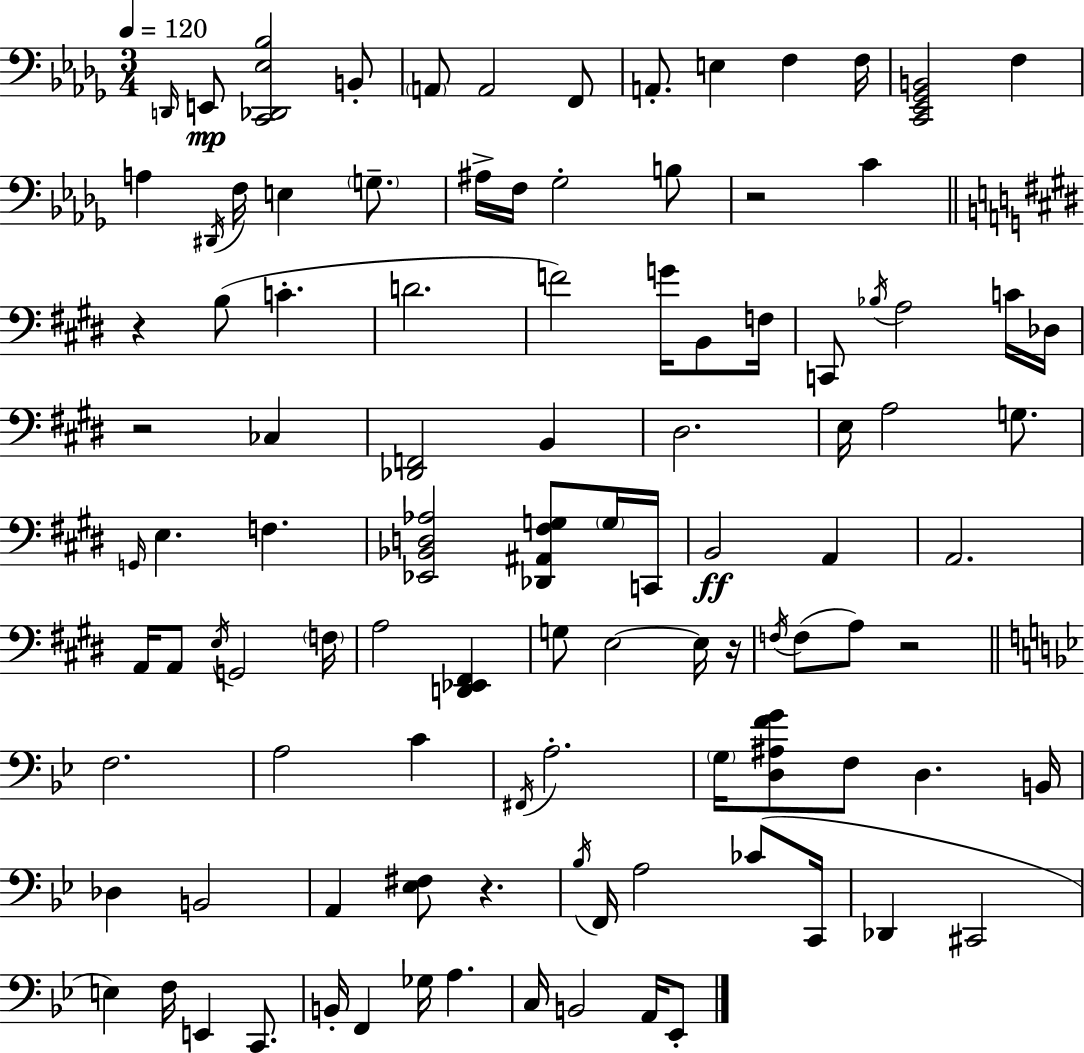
{
  \clef bass
  \numericTimeSignature
  \time 3/4
  \key bes \minor
  \tempo 4 = 120
  \grace { d,16 }\mp e,8 <c, des, ees bes>2 b,8-. | \parenthesize a,8 a,2 f,8 | a,8.-. e4 f4 f16 | <c, ees, ges, b,>2 f4 | \break a4 \acciaccatura { dis,16 } f16 e4 \parenthesize g8.-- | ais16-> f16 ges2-. b8 | r2 c'4 | \bar "||" \break \key e \major r4 b8( c'4.-. | d'2. | f'2) g'16 b,8 f16 | c,8 \acciaccatura { bes16 } a2 c'16 des16 | \break r2 ces4 | <des, f,>2 b,4 | dis2. | e16 a2 g8. | \break \grace { g,16 } e4. f4. | <ees, bes, d aes>2 <des, ais, fis g>8 \parenthesize g16 c,16 | b,2\ff a,4 | a,2. | \break a,16 a,8 \acciaccatura { e16 } g,2 \parenthesize f16 | a2 <d, ees, fis,>4 | g8 e2~ e16 r16 | \acciaccatura { f16 }( f8 a8) r2 | \break \bar "||" \break \key bes \major f2. | a2 c'4 | \acciaccatura { fis,16 } a2.-. | \parenthesize g16 <d ais f' g'>8 f8 d4. b,16 | \break des4 b,2 | a,4 <ees fis>8 r4. | \acciaccatura { bes16 } f,16 a2 ces'8( c,16 | des,4 cis,2 | \break e4) f16 e,4 c,8. | b,16-. f,4 ges16 a4. | c16 b,2 a,16 ees,8-. | \bar "|."
}